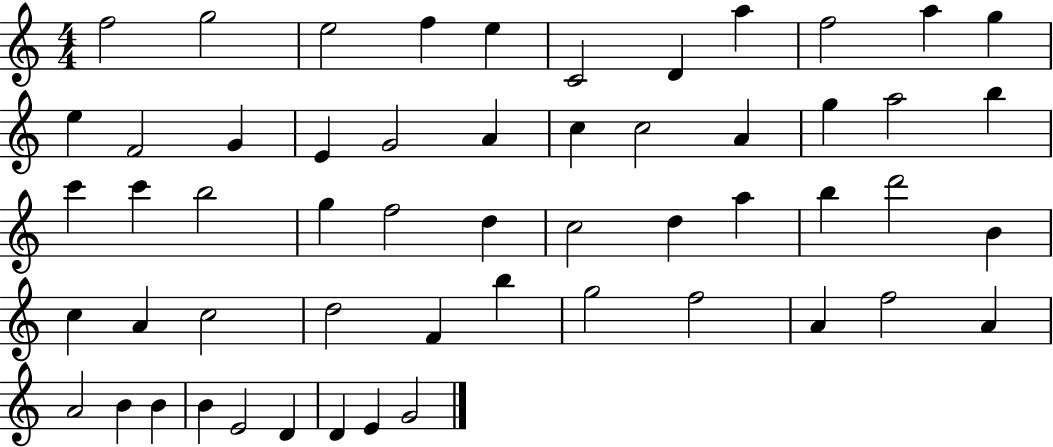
{
  \clef treble
  \numericTimeSignature
  \time 4/4
  \key c \major
  f''2 g''2 | e''2 f''4 e''4 | c'2 d'4 a''4 | f''2 a''4 g''4 | \break e''4 f'2 g'4 | e'4 g'2 a'4 | c''4 c''2 a'4 | g''4 a''2 b''4 | \break c'''4 c'''4 b''2 | g''4 f''2 d''4 | c''2 d''4 a''4 | b''4 d'''2 b'4 | \break c''4 a'4 c''2 | d''2 f'4 b''4 | g''2 f''2 | a'4 f''2 a'4 | \break a'2 b'4 b'4 | b'4 e'2 d'4 | d'4 e'4 g'2 | \bar "|."
}